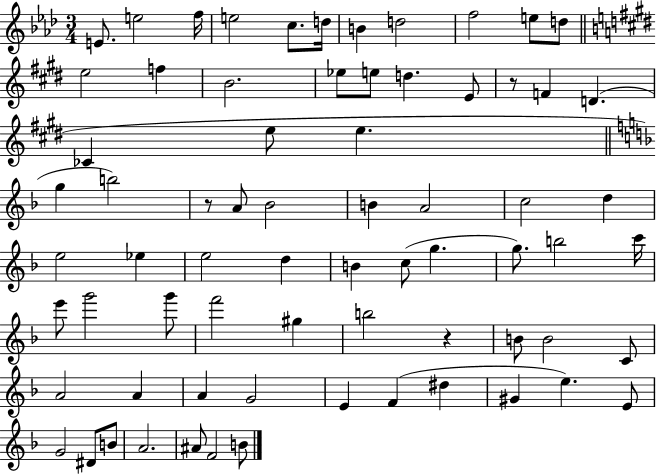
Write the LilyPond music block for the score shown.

{
  \clef treble
  \numericTimeSignature
  \time 3/4
  \key aes \major
  e'8. e''2 f''16 | e''2 c''8. d''16 | b'4 d''2 | f''2 e''8 d''8 | \break \bar "||" \break \key e \major e''2 f''4 | b'2. | ees''8 e''8 d''4. e'8 | r8 f'4 d'4.( | \break ces'4 e''8 e''4. | \bar "||" \break \key d \minor g''4 b''2) | r8 a'8 bes'2 | b'4 a'2 | c''2 d''4 | \break e''2 ees''4 | e''2 d''4 | b'4 c''8( g''4. | g''8.) b''2 c'''16 | \break e'''8 g'''2 g'''8 | f'''2 gis''4 | b''2 r4 | b'8 b'2 c'8 | \break a'2 a'4 | a'4 g'2 | e'4 f'4( dis''4 | gis'4 e''4.) e'8 | \break g'2 dis'8 b'8 | a'2. | ais'8 f'2 b'8 | \bar "|."
}